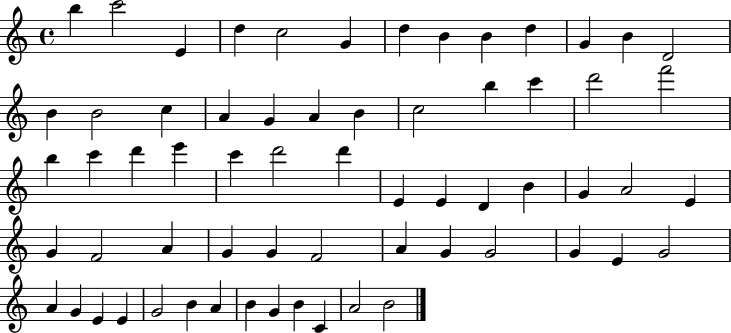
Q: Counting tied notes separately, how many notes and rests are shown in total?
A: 64